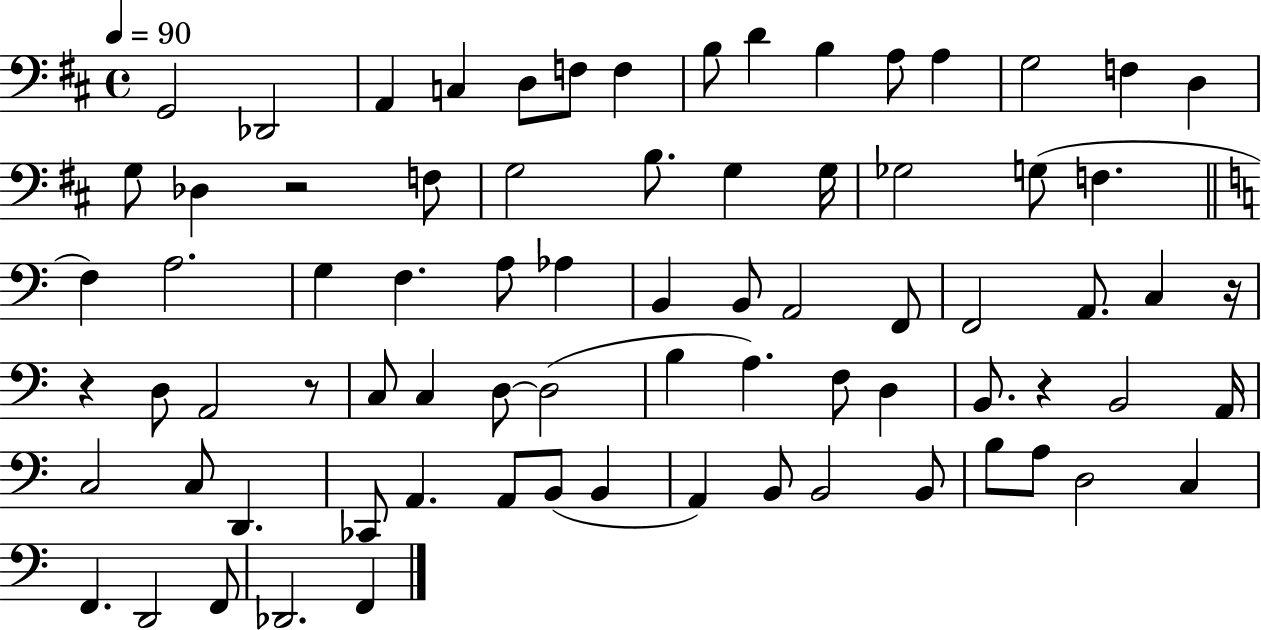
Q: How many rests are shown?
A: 5